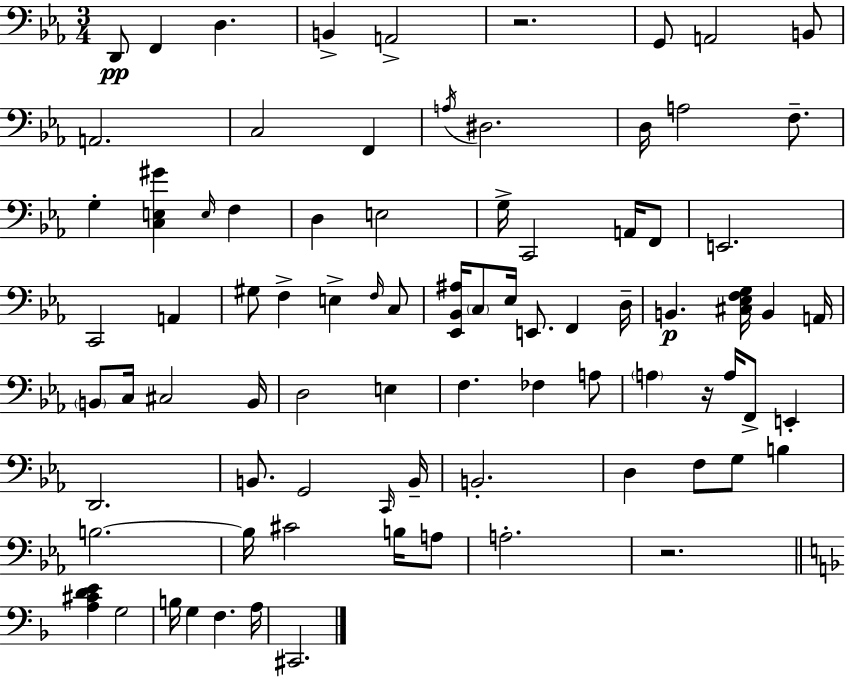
{
  \clef bass
  \numericTimeSignature
  \time 3/4
  \key ees \major
  d,8\pp f,4 d4. | b,4-> a,2-> | r2. | g,8 a,2 b,8 | \break a,2. | c2 f,4 | \acciaccatura { a16 } dis2. | d16 a2 f8.-- | \break g4-. <c e gis'>4 \grace { e16 } f4 | d4 e2 | g16-> c,2 a,16 f,8 | e,2. | \break c,2 a,4 | gis8 f4-> e4-> \grace { f16 } c8 | <ees, bes, ais>16 \parenthesize c8 ees16 e,8. f,4 d16-- | b,4.\p <cis ees f g>16 b,4 a,16 | \break \parenthesize b,8 c16 cis2 b,16 | d2 e4 | f4. fes4 a8 | \parenthesize a4 r16 a16 f,8-> e,4-. | \break d,2. | b,8. g,2 \grace { c,16 } b,16-- | b,2.-. | d4 f8 g8 b4 | \break b2.~ | b16 cis'2 b16 a8 | a2.-. | r2. | \break \bar "||" \break \key d \minor <a cis' d' e'>4 g2 | b16 g4 f4. a16 | cis,2. | \bar "|."
}